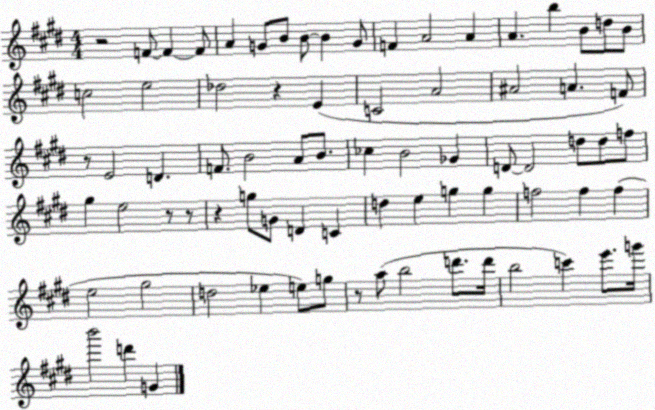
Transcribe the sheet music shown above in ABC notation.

X:1
T:
M:4/4
L:1/8
K:E
z4 =F- =F2- =F | A2 =G B B- B2 =G | =F2 A4 A2 | A3 b2 B =d B |
=c4 e4 | _d4 z2 (E2 | =C4 A4 | ^A4 =A3 =F) |
z E4 =D3 | =F3/2 B4 A B3/2 | _c2 B4 _G2 | =D- =D4 =d =d =f |
g2 e4 z z | z2 =g =G =D2 =C2 | =d2 e2 =g2 =g2 | =f4 =f2 (=f2 |
e4 g4 | =d4 _e2 =e) =g | z (a b4 =d'3/2 =d'/2 | b4 =c'2) e'3/2 =g'/2 |
b'4 =d'2 =G2 |]